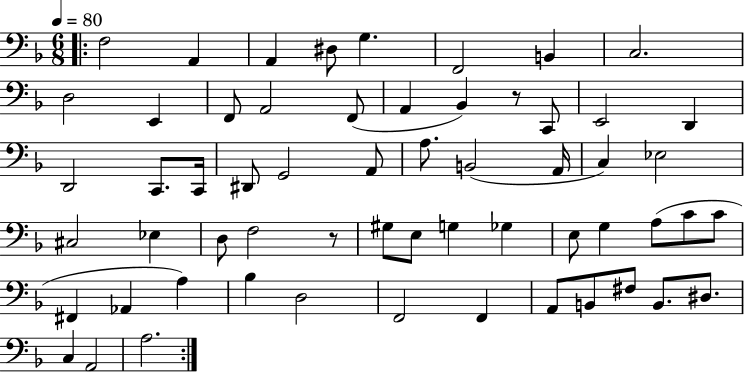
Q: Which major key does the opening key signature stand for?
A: F major